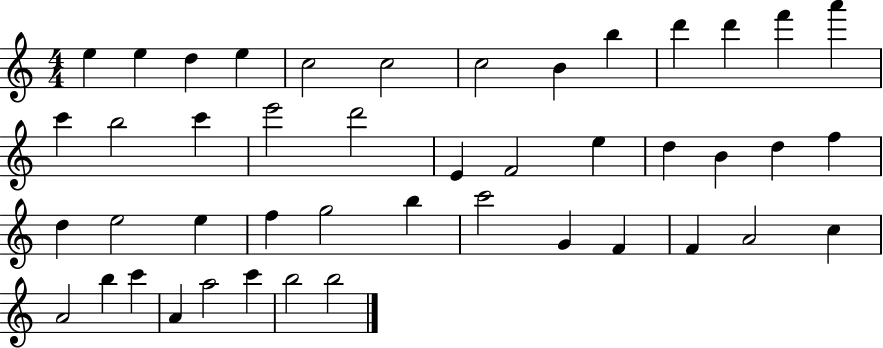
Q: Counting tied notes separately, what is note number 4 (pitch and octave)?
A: E5